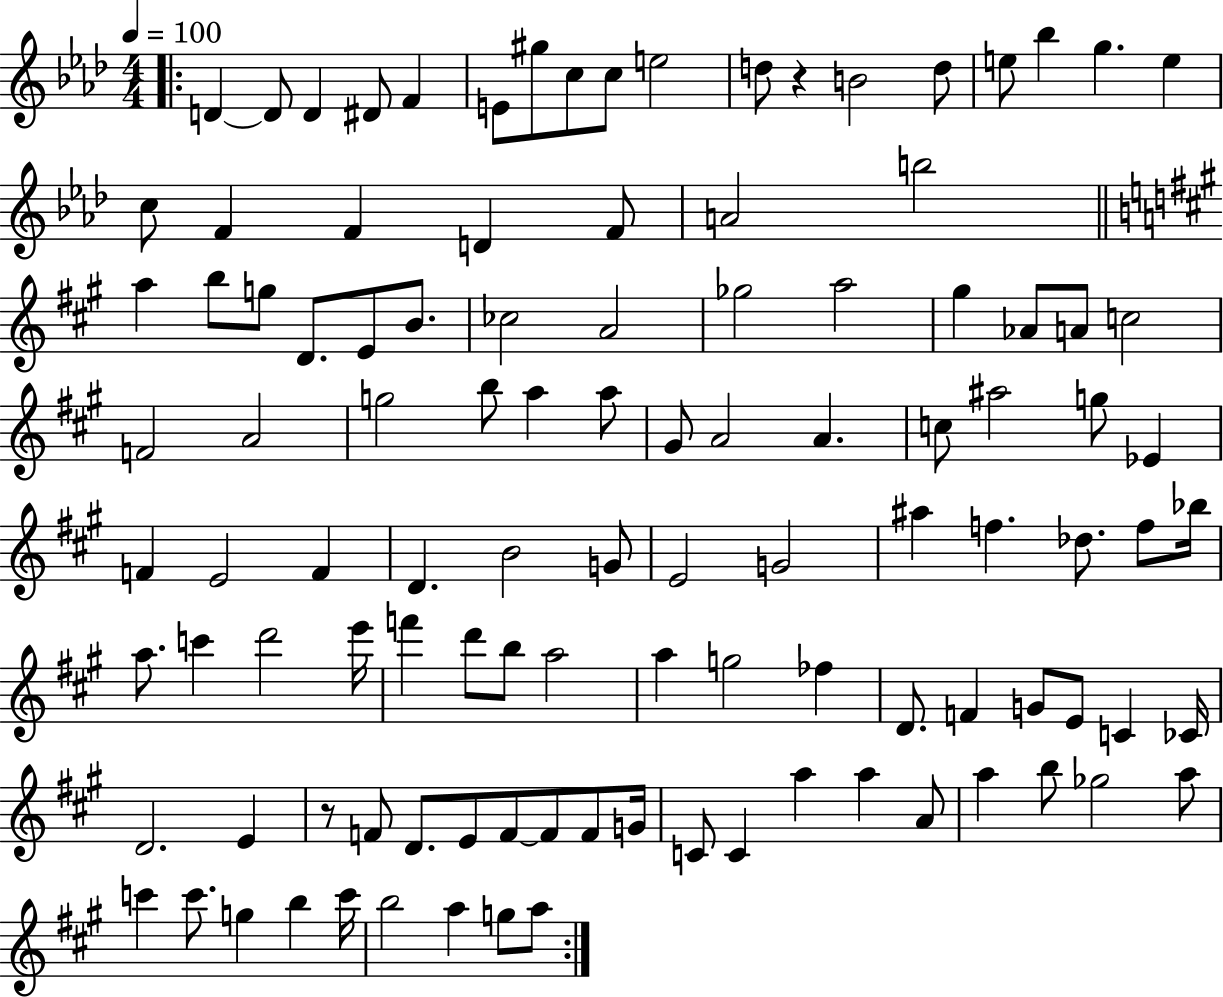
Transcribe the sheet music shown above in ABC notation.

X:1
T:
M:4/4
L:1/8
Q:1/4=100
K:Ab
|: =D2- =D =D2 ^D F2 | =E ^g c c =e4 | =d z2 =B4 =d | =e b2 g3 =e2 |
c F2 F2 =D2 F | =A4 =b4 ||
K:A
a2 b =g D3/2 E B3/2 | _c4 A4 | _g4 a4 | g2 _A =A =c4 |
=F4 A4 | =g4 b a2 a | G A4 A3 | =c ^a4 =g _E2 |
=F2 E4 =F2 | D3 B4 =G | E4 =G4 | ^a2 =f3 _d3/2 =f _b/2 |
a3/2 =c'2 d'4 e'/2 | =f'2 d' b a4 | a2 =g4 _f2 | D3/2 =F2 =G E =C2 _C/2 |
D6 E2 | z =F D3/2 E =F- =F =F =G/2 | =C =C2 a2 a2 A | a2 b _g4 a |
=c'2 =c'3/2 =g2 b2 =c'/2 | b4 a2 =g a :|